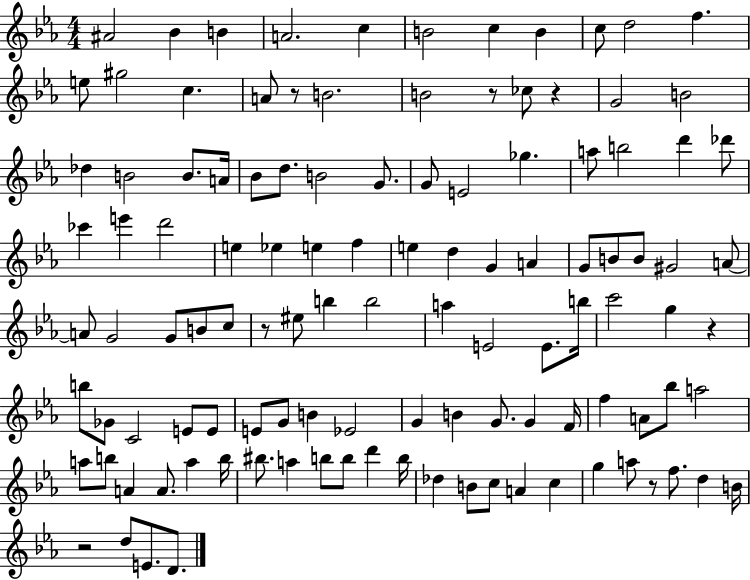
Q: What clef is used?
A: treble